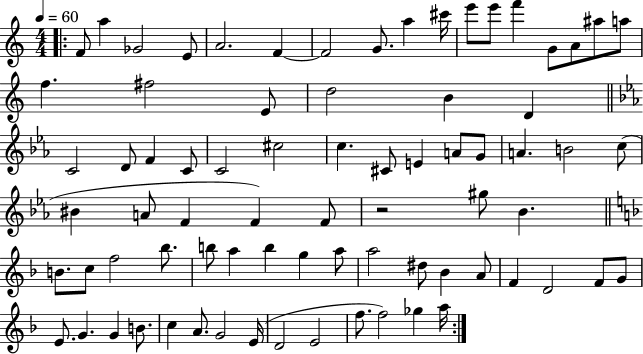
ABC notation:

X:1
T:
M:4/4
L:1/8
Q:1/4=60
K:C
|: F a2 _G4 E | A6 F2- | F4 G3/2 a2 ^c'/2 | e' e' f'2 G A ^a =a |
f3 ^f4 E | d4 B2 D2 ||
K:Eb
C4 D F2 C | C4 ^c4 | c3 ^C =E2 =A G | =A3 =B4 (c |
^B2 =A F2 F2) F | z4 ^g B3 ||
K:Dm
=B3/2 c f4 _b3/2 | =b a2 =b2 g2 a | a4 ^d B2 A | F2 D4 F G |
E3/2 G3 G2 =B3/2 | c2 A3/2 G4 (E/2 | D4 E4 | f3/2 f4) _g2 a/2 :|